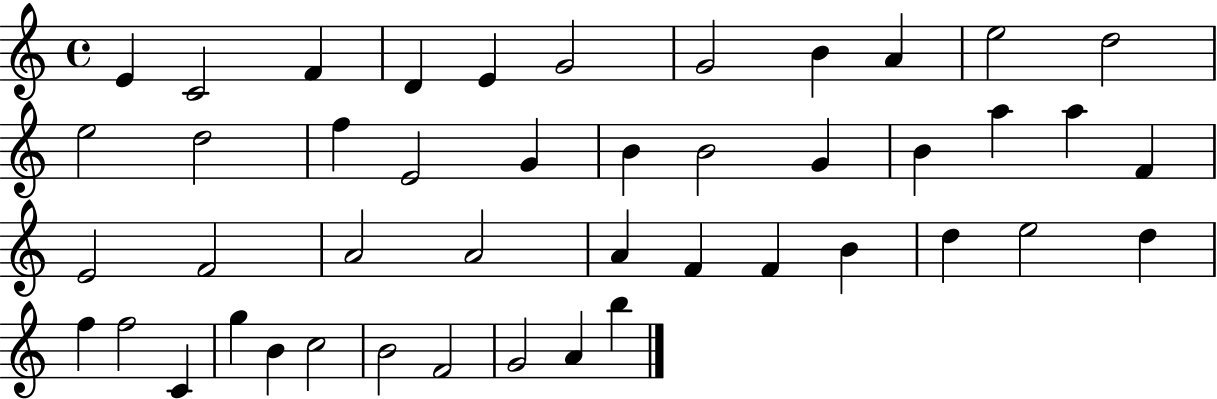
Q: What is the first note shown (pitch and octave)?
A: E4